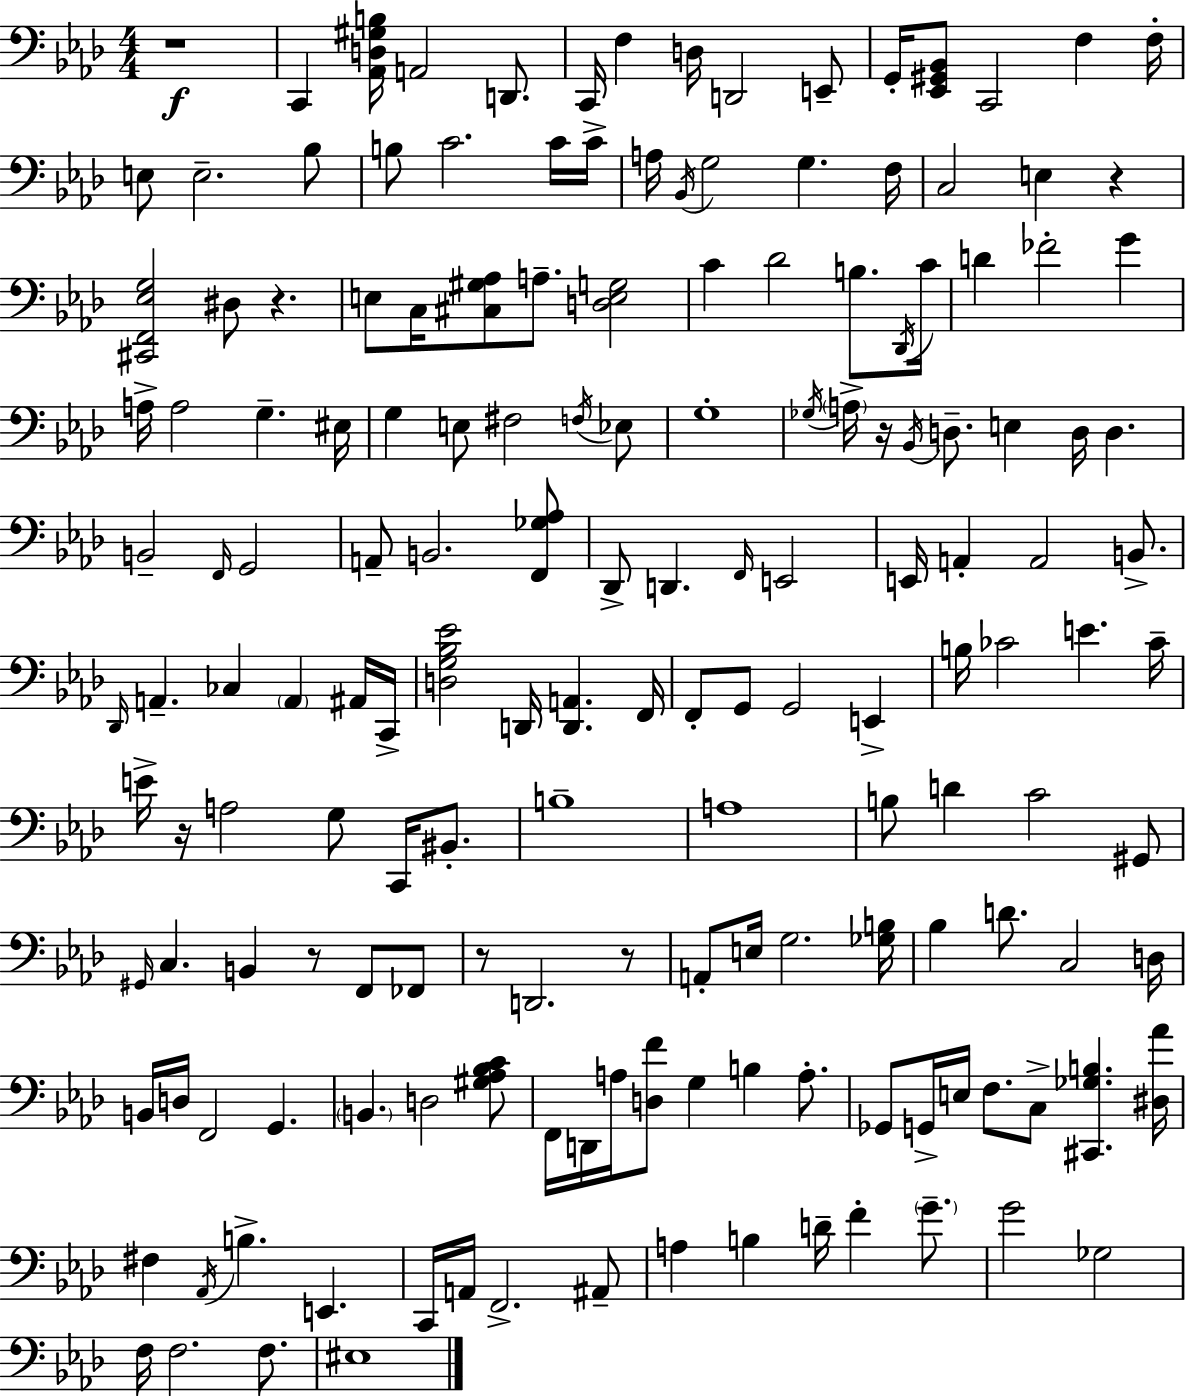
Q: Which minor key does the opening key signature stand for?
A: F minor